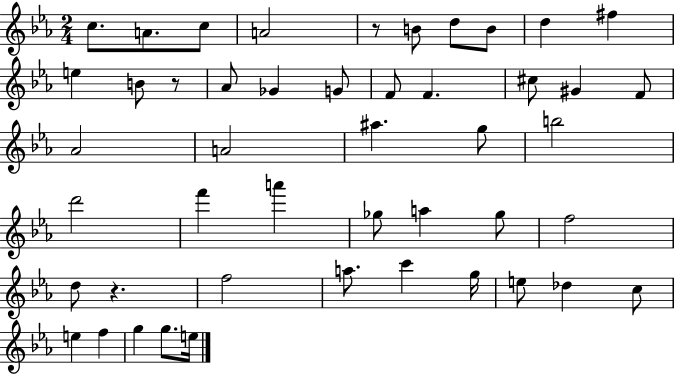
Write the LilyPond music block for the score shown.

{
  \clef treble
  \numericTimeSignature
  \time 2/4
  \key ees \major
  c''8. a'8. c''8 | a'2 | r8 b'8 d''8 b'8 | d''4 fis''4 | \break e''4 b'8 r8 | aes'8 ges'4 g'8 | f'8 f'4. | cis''8 gis'4 f'8 | \break aes'2 | a'2 | ais''4. g''8 | b''2 | \break d'''2 | f'''4 a'''4 | ges''8 a''4 ges''8 | f''2 | \break d''8 r4. | f''2 | a''8. c'''4 g''16 | e''8 des''4 c''8 | \break e''4 f''4 | g''4 g''8. e''16 | \bar "|."
}